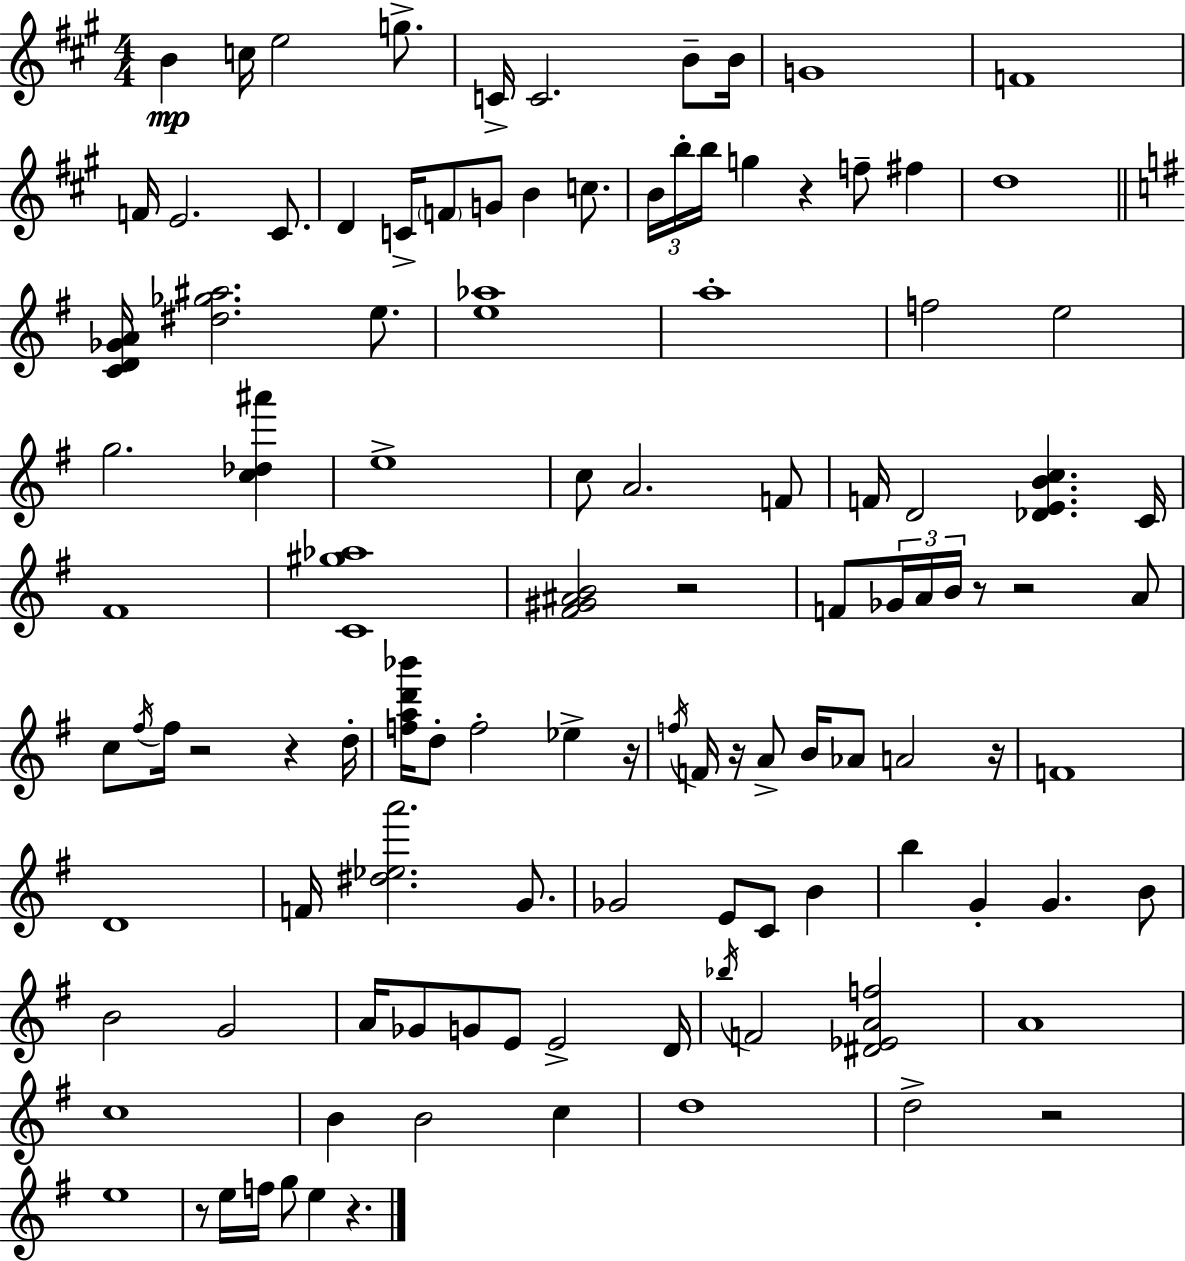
{
  \clef treble
  \numericTimeSignature
  \time 4/4
  \key a \major
  b'4\mp c''16 e''2 g''8.-> | c'16-> c'2. b'8-- b'16 | g'1 | f'1 | \break f'16 e'2. cis'8. | d'4 c'16-> \parenthesize f'8 g'8 b'4 c''8. | \tuplet 3/2 { b'16 b''16-. b''16 } g''4 r4 f''8-- fis''4 | d''1 | \break \bar "||" \break \key g \major <c' d' ges' a'>16 <dis'' ges'' ais''>2. e''8. | <e'' aes''>1 | a''1-. | f''2 e''2 | \break g''2. <c'' des'' ais'''>4 | e''1-> | c''8 a'2. f'8 | f'16 d'2 <des' e' b' c''>4. c'16 | \break fis'1 | <c' gis'' aes''>1 | <fis' gis' ais' b'>2 r2 | f'8 \tuplet 3/2 { ges'16 a'16 b'16 } r8 r2 a'8 | \break c''8 \acciaccatura { fis''16 } fis''16 r2 r4 d''16-. | <f'' a'' d''' bes'''>16 d''8-. f''2-. ees''4-> r16 | \acciaccatura { f''16 } f'16 r16 a'8-> b'16 aes'8 a'2 r16 | f'1 | \break d'1 | f'16 <dis'' ees'' a'''>2. g'8. | ges'2 e'8 c'8 b'4 | b''4 g'4-. g'4. b'8 | \break b'2 g'2 | a'16 ges'8 g'8 e'8 e'2-> d'16 | \acciaccatura { bes''16 } f'2 <dis' ees' a' f''>2 | a'1 | \break c''1 | b'4 b'2 c''4 | d''1 | d''2-> r2 | \break e''1 | r8 e''16 f''16 g''8 e''4 r4. | \bar "|."
}